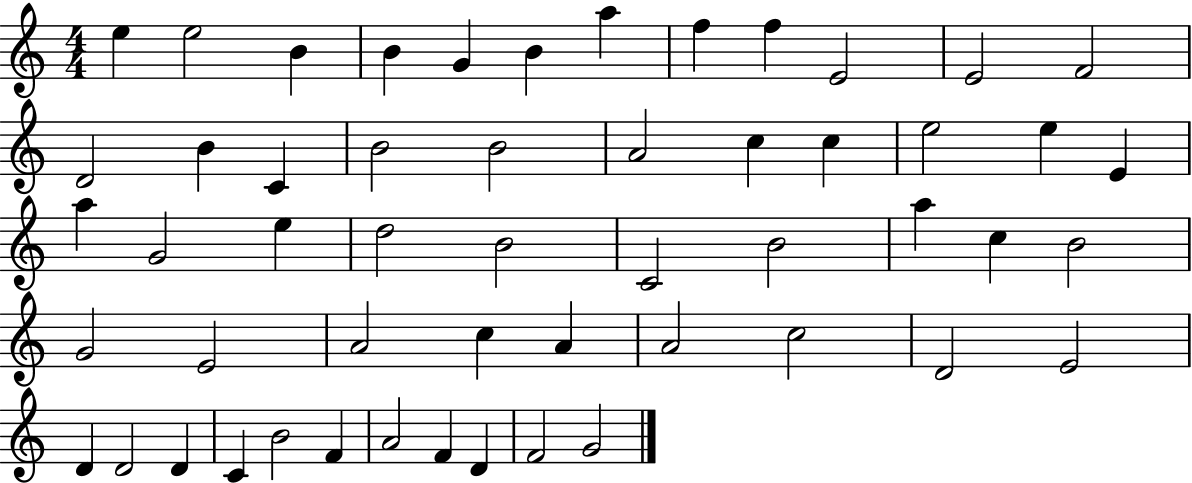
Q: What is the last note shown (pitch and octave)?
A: G4